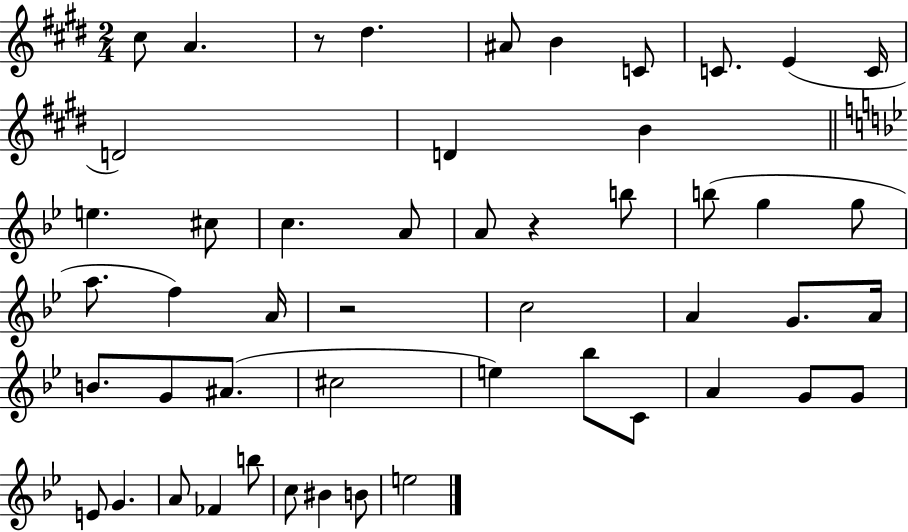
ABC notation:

X:1
T:
M:2/4
L:1/8
K:E
c A3 | z d3 | ^A B2 =C | =C3/2 (E2 =C/2 |
=D4) | =D2 B2 ||
K:Bb
=e3 ^c | c3 A | A z2 =b | (=b g2 g |
a3/2 f2) A/2 | z4 | c4 | A2 G3/2 A/2 |
=B3/2 G (^A3/2 | ^c4 | =e2) b C | A2 G G |
=E G3 | A _F2 =b | c ^B2 =B | =e4 |]